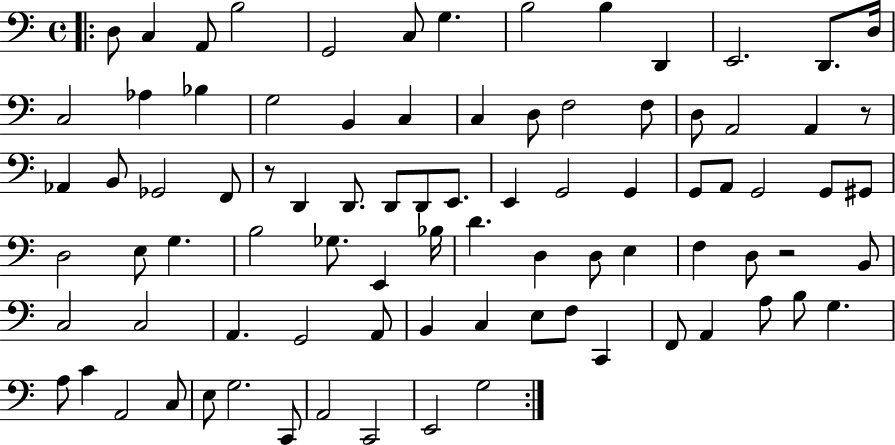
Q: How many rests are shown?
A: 3